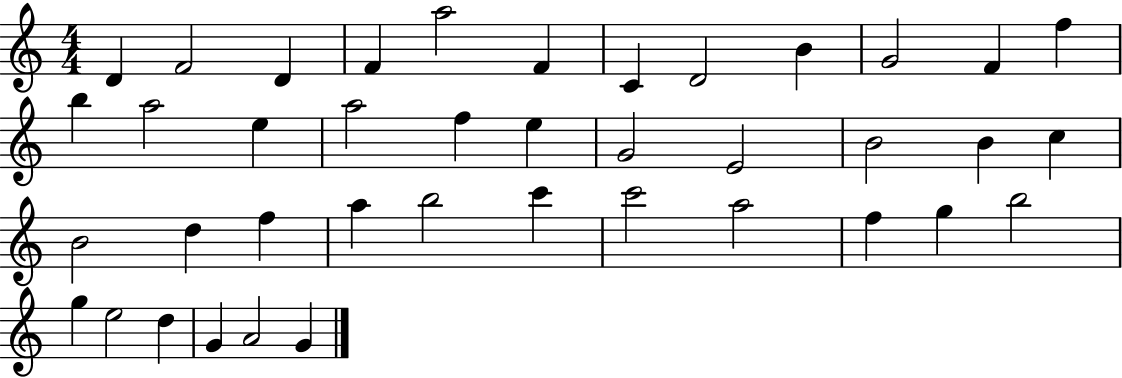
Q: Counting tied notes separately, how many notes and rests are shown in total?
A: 40